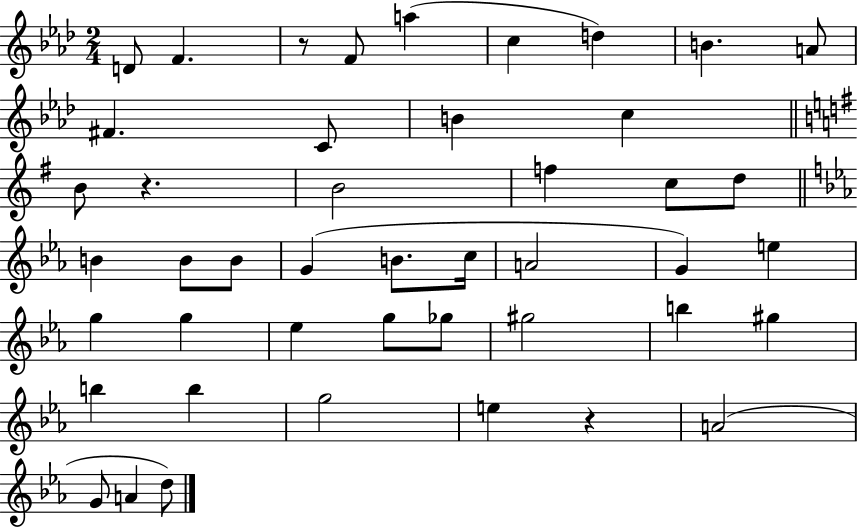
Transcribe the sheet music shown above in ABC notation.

X:1
T:
M:2/4
L:1/8
K:Ab
=D F3 | z F (=a2 | c2 =d2) | =B3 =A |
^F3 C | =B2 c2 ||
K:G
B z3 | B4 | =f2 c d ||
K:Eb
=B2 =B =B | (G2 =B3/2 c/2 | =A4 | G2) =e2 |
g2 g2 | e2 g _g | ^g4 | =b2 ^g2 |
=b2 =b2 | g4 | =e2 z2 | (=A4 |
G =A2 d) |]